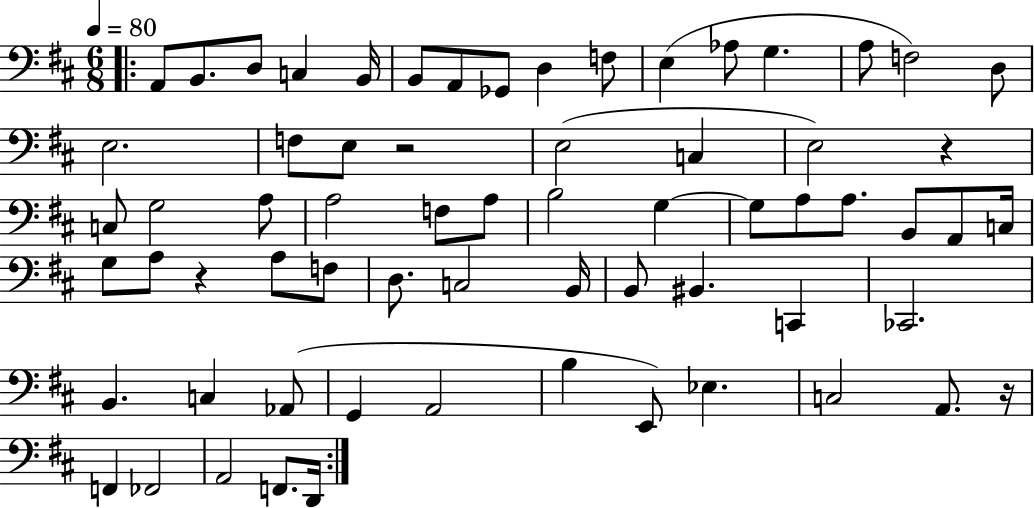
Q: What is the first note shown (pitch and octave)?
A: A2